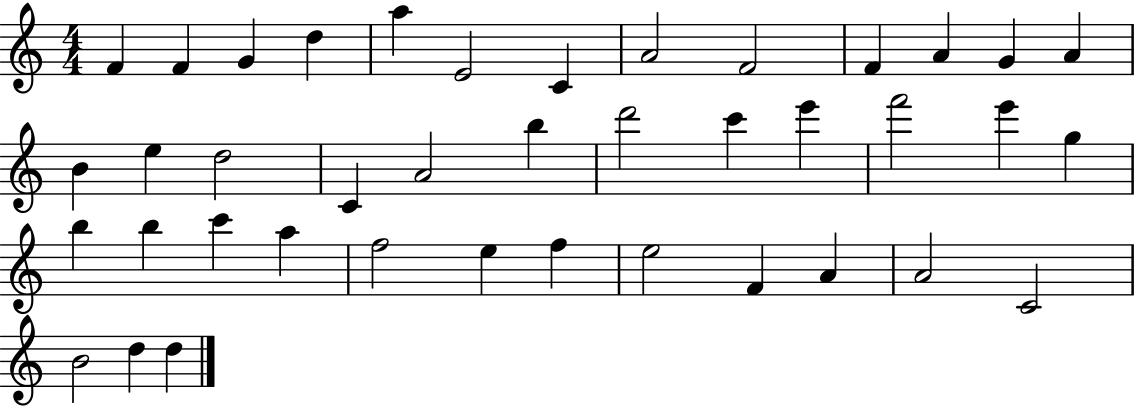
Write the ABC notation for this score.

X:1
T:
M:4/4
L:1/8
K:C
F2 F2 G2 d2 | a2 E4 C2 | A4 F4 | F2 A2 G2 A2 |
B2 e2 d4 | C2 A4 b2 | d'4 c'2 e'2 | f'4 e'2 g2 |
b2 b2 c'2 a2 | f4 e2 f2 | e4 F2 A2 | A4 C4 |
B4 d2 d2 |]